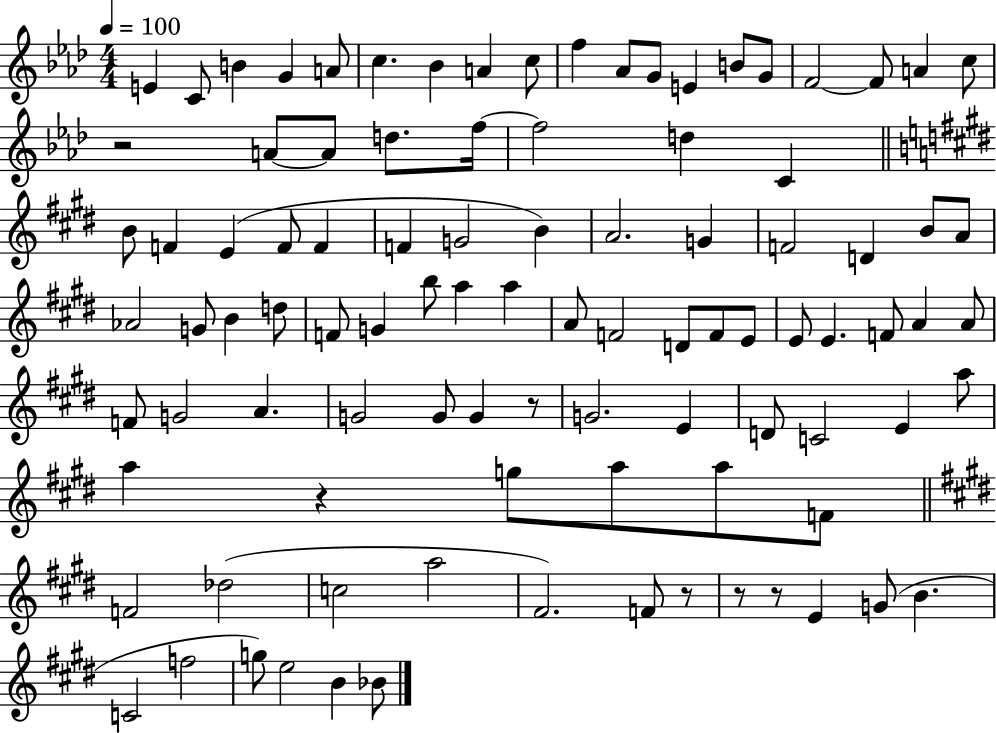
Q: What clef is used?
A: treble